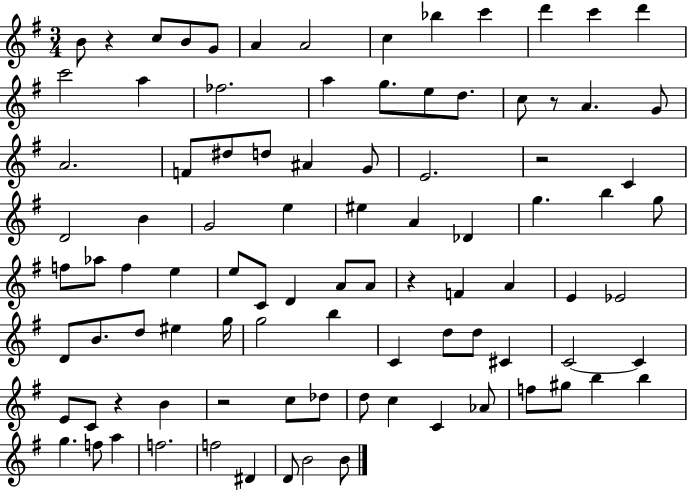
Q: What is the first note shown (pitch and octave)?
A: B4